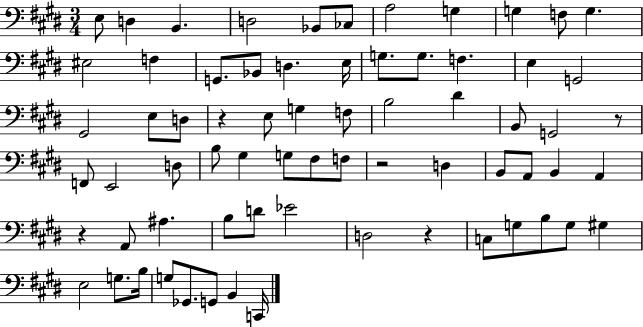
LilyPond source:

{
  \clef bass
  \numericTimeSignature
  \time 3/4
  \key e \major
  e8 d4 b,4. | d2 bes,8 ces8 | a2 g4 | g4 f8 g4. | \break eis2 f4 | g,8. bes,8 d4. e16 | g8. g8. f4. | e4 g,2 | \break gis,2 e8 d8 | r4 e8 g4 f8 | b2 dis'4 | b,8 g,2 r8 | \break f,8 e,2 d8 | b8 gis4 g8 fis8 f8 | r2 d4 | b,8 a,8 b,4 a,4 | \break r4 a,8 ais4. | b8 d'8 ees'2 | d2 r4 | c8 g8 b8 g8 gis4 | \break e2 g8. b16 | g8 ges,8. g,8 b,4 c,16 | \bar "|."
}